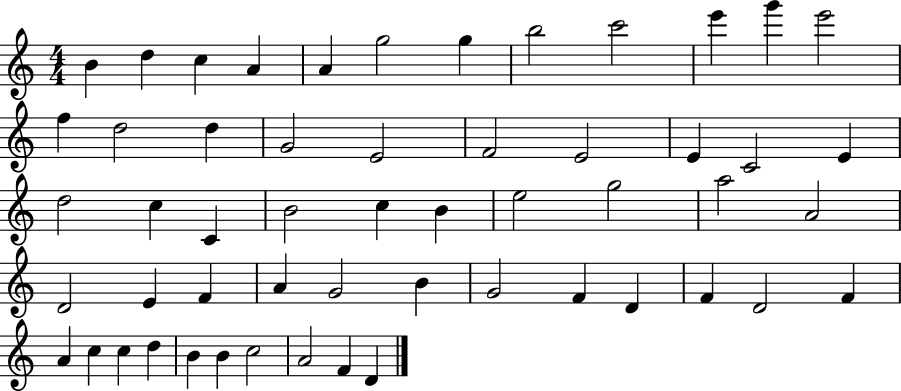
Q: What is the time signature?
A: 4/4